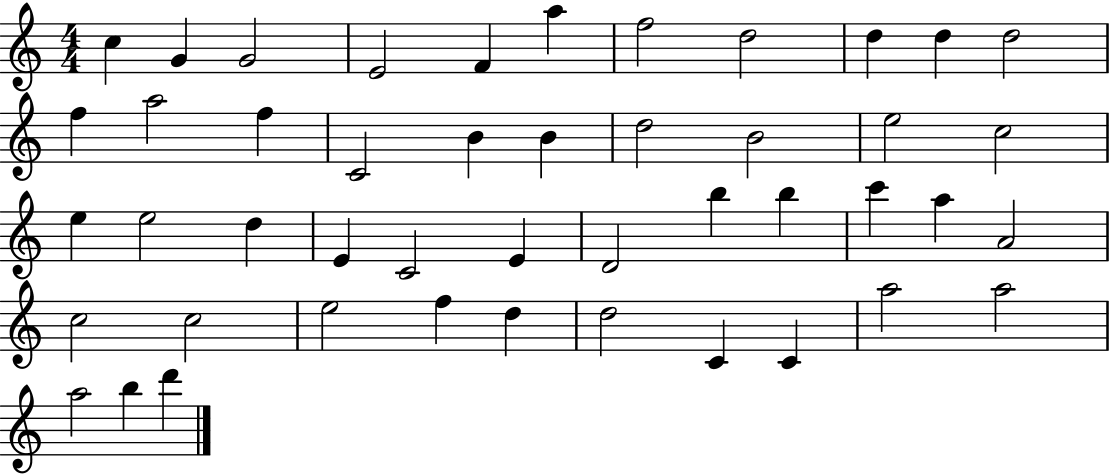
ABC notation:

X:1
T:
M:4/4
L:1/8
K:C
c2 G2 G4 | E4 F2 a2 | f4 d4 | d2 d2 d4 |
f2 a4 f2 | C4 B2 B2 | d4 B4 | e4 c4 |
e2 e4 d2 | E2 C4 E2 | D4 b2 b2 | c'2 a2 A4 |
c4 c4 | e4 f2 d2 | d4 C2 C2 | a4 a4 |
a4 b2 d'2 |]